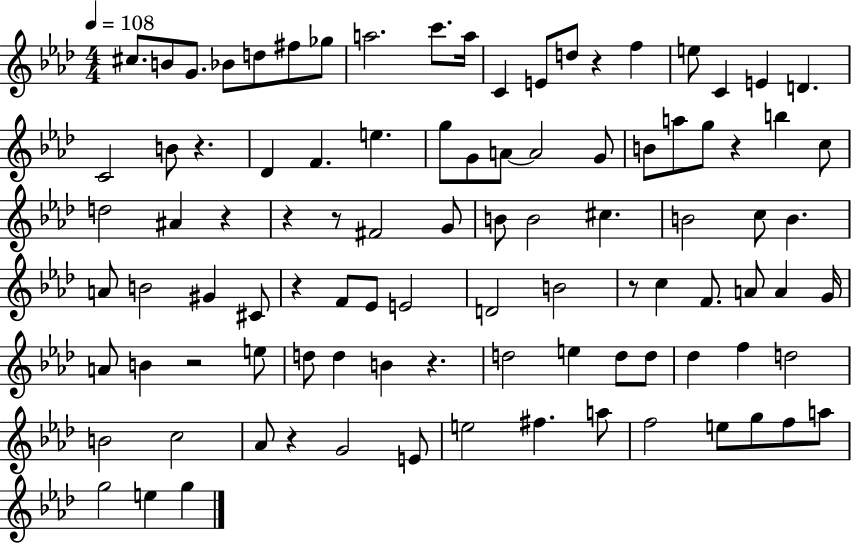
X:1
T:
M:4/4
L:1/8
Q:1/4=108
K:Ab
^c3/2 =B G3/2 _B =d ^f _g | =a6 c'3/2 =a/2 | C2 =E =d z2 f2 | =e C2 =E2 =D3 |
C4 =B z3 | D2 F3 =e3 | g G =A- =A4 G | =B =a g z2 =b2 c |
=d4 ^A2 z2 | z2 z ^F4 G | =B =B4 ^c3 | =B4 c =B3 |
=A =B4 ^G2 ^C | z2 F E =E4 | =D4 =B4 | z c2 F3/2 =A =A2 G/2 |
=A =B2 z4 =e | =d =d2 =B2 z3 | =d4 =e2 =d =d | d2 f2 =d4 |
=B4 c4 | A z2 G4 =E | =e4 ^f3 =a | f4 =e g f =a |
g4 =e2 g2 |]